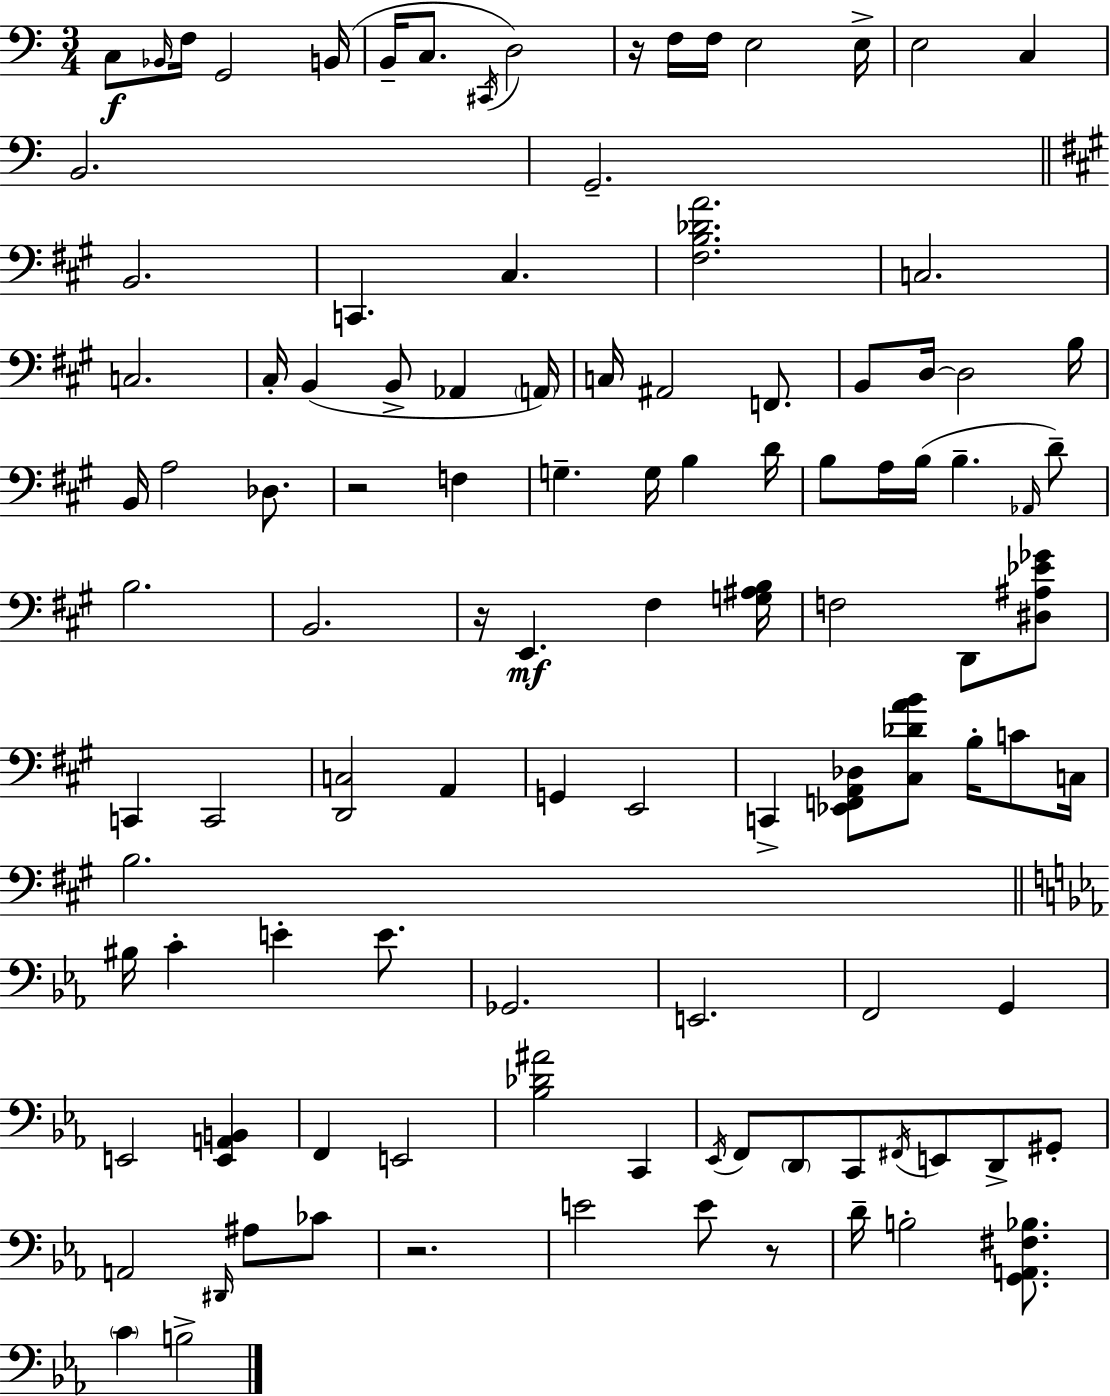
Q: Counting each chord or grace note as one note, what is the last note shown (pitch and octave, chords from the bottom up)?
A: B3